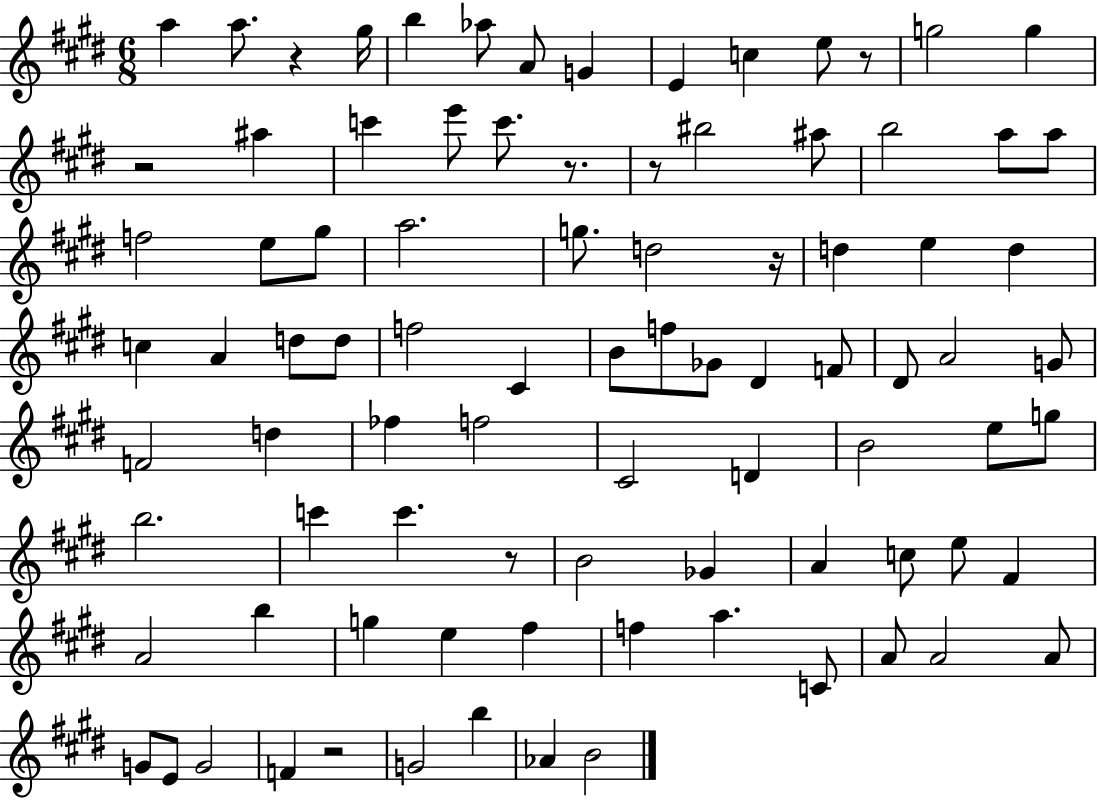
{
  \clef treble
  \numericTimeSignature
  \time 6/8
  \key e \major
  a''4 a''8. r4 gis''16 | b''4 aes''8 a'8 g'4 | e'4 c''4 e''8 r8 | g''2 g''4 | \break r2 ais''4 | c'''4 e'''8 c'''8. r8. | r8 bis''2 ais''8 | b''2 a''8 a''8 | \break f''2 e''8 gis''8 | a''2. | g''8. d''2 r16 | d''4 e''4 d''4 | \break c''4 a'4 d''8 d''8 | f''2 cis'4 | b'8 f''8 ges'8 dis'4 f'8 | dis'8 a'2 g'8 | \break f'2 d''4 | fes''4 f''2 | cis'2 d'4 | b'2 e''8 g''8 | \break b''2. | c'''4 c'''4. r8 | b'2 ges'4 | a'4 c''8 e''8 fis'4 | \break a'2 b''4 | g''4 e''4 fis''4 | f''4 a''4. c'8 | a'8 a'2 a'8 | \break g'8 e'8 g'2 | f'4 r2 | g'2 b''4 | aes'4 b'2 | \break \bar "|."
}